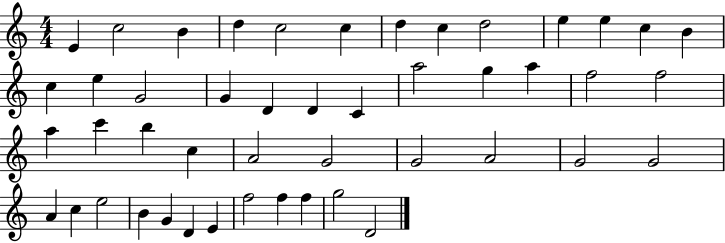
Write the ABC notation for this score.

X:1
T:
M:4/4
L:1/8
K:C
E2 c4 B2 | d2 c4 c2 | d2 c2 d4 | e2 e2 c2 B2 |
c2 e2 G4 | G2 D2 D2 C2 | a4 g2 a2 | f4 f4 |
a2 c'2 b2 c2 | A4 G4 | G4 A4 | G4 G4 |
A2 c2 e4 | B2 G2 D2 E2 | f4 f2 f2 | g4 D4 |]